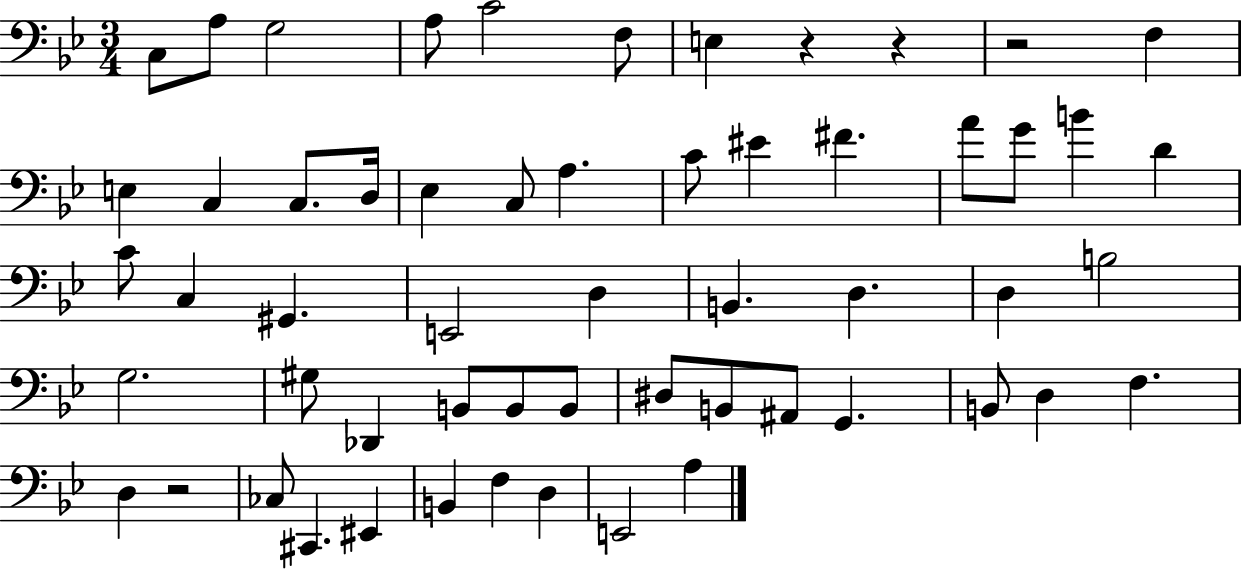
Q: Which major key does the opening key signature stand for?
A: Bb major